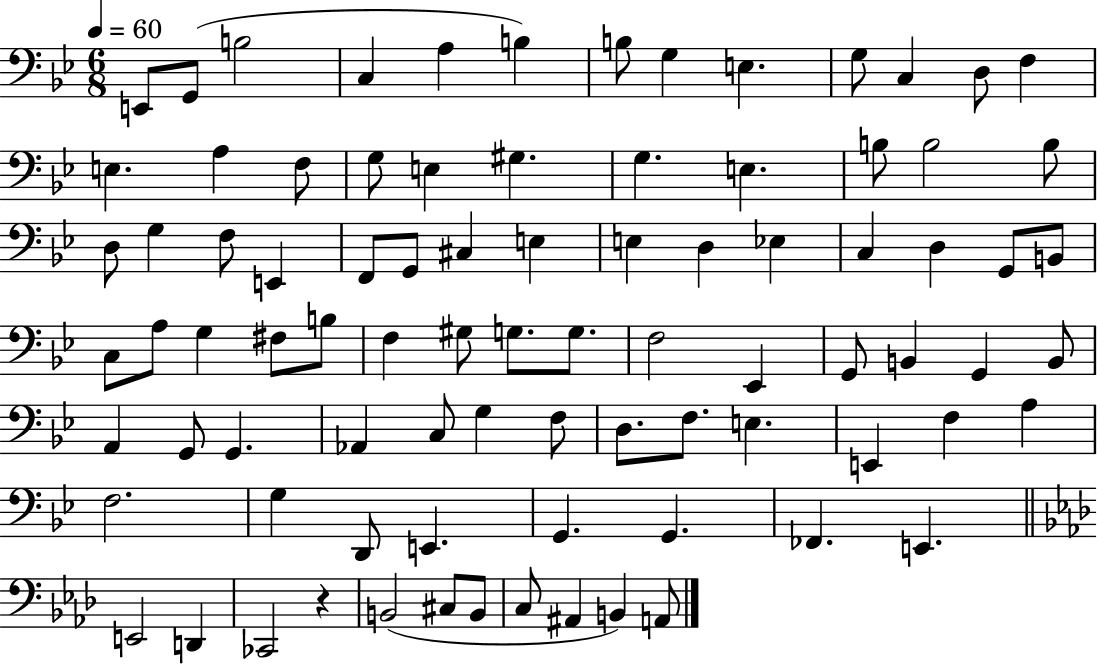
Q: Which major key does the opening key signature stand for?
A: Bb major